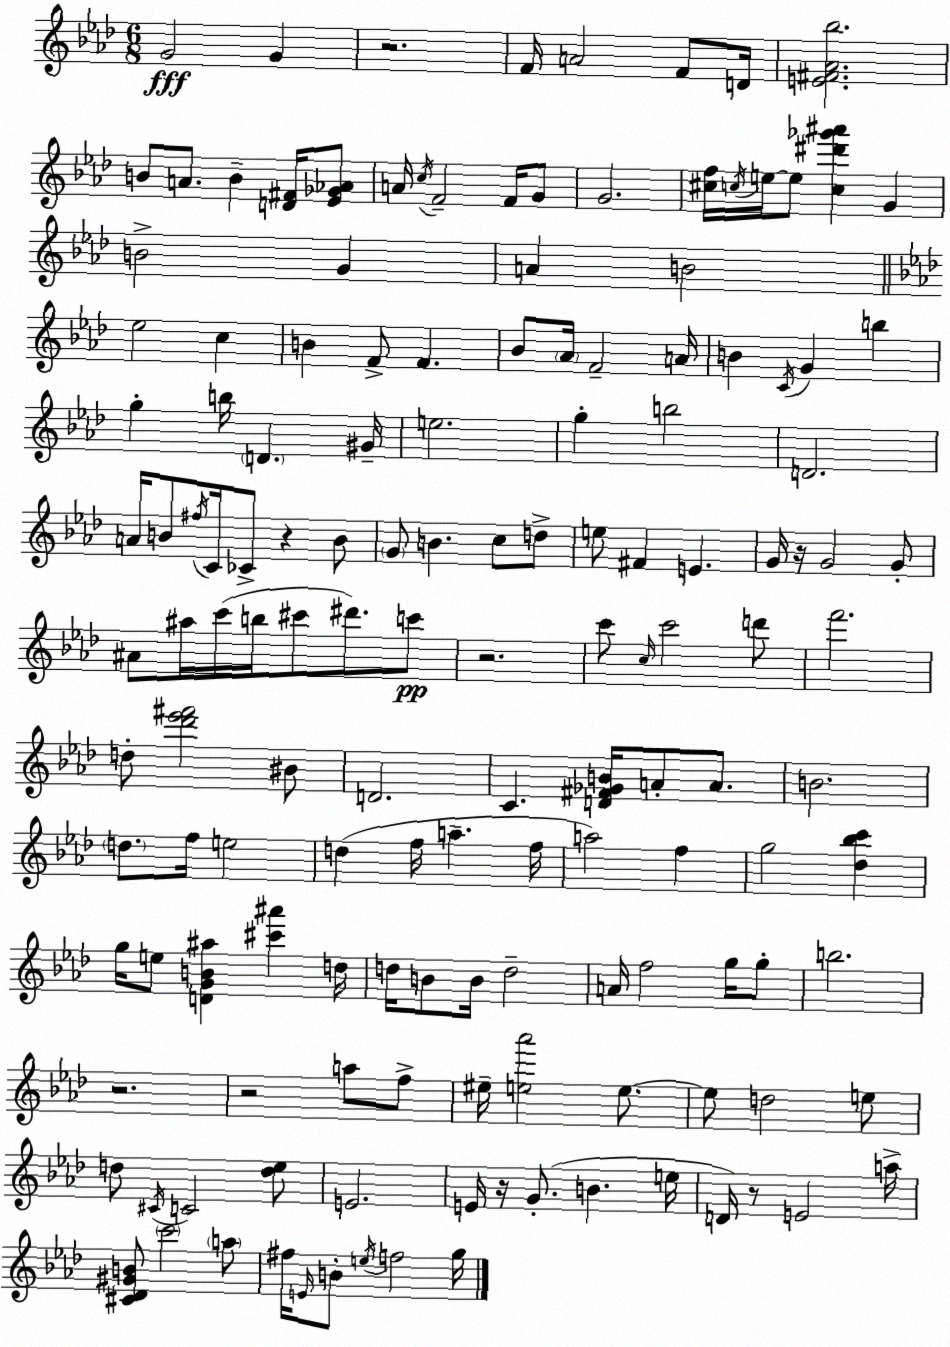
X:1
T:
M:6/8
L:1/8
K:Ab
!fff!G4 G2 | z6 | F/2 =A4 F =D/2 | [=E^FAb]6 |
=B =A3/2 !tenuto!=B2 [=D^F]/2 [E_G_A] | =A/2 {/c/2} !tenuto!F4 F/2 G | G6 | [^cf]/2 {/=c/2} =e/2- =e [=c^d'_g'^a']2 =G2 |
!accent!=B4 G2 | =A2 =B4 ||
K:Fm
e4 c2 | =B2 !accent!F F3 | B A/2 !tenuto!F4 =A/2 | =B2 {/C/2} G2 =b2 |
.g2 =b/2 =D3 !tenuto!^G/2 | =e6 | .g2 =b4 | =D6 |
=A/2 =B {/^f/2} C/2 !accent!_C z2 =B | G =B3 c !accent!=d | =e ^F2 =E3 | G/2 z/2 G4 .G |
^A ^a/2 (c'/2 =b/2 ^c' ^d'3/2) !pp!=c' | z6 | c' {c/2} c'4 =d' | f'6 |
.=d [_d'e'^f']4 ^B | =D6 | C3 [=D^F_G=B]/2 .=A =A3/2 | =B6 |
=d3/2 f/2 =e4 | (=d2 f/2 !tenuto!=a3 f/2 | =a4) f2 | g4 [dbc']2 |
g/2 =e [=DG=B^a]2 [^c'^a']2 =d/2 | =d/2 =B =B/2 !tenuto!=d4 | =A/2 f4 g/2 .g | =b6 |
z6 | z4 =a !accent!f | !tenuto!^e/2 [=ea']4 =e3/2- | =e =d4 =e |
=d {/^C/2} =C4 [=de] | =E6 | =E/2 z/2 (.G3/2 =B3 =e/2 | =D/2) z =E4 !accent!=a/2 |
[^CD^G=B] =c'4 =a | ^f/2 {=E/2} .=B {/=e/2} =f4 g/2 |]